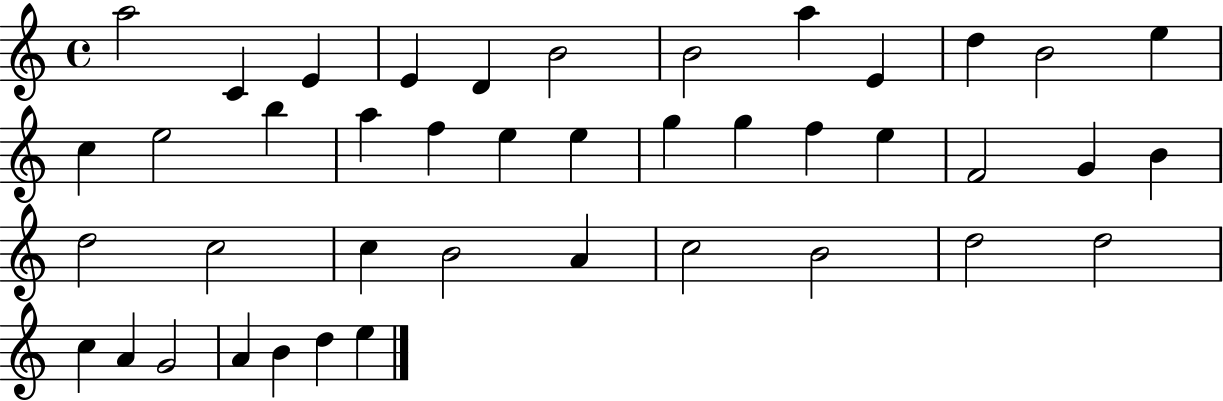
A5/h C4/q E4/q E4/q D4/q B4/h B4/h A5/q E4/q D5/q B4/h E5/q C5/q E5/h B5/q A5/q F5/q E5/q E5/q G5/q G5/q F5/q E5/q F4/h G4/q B4/q D5/h C5/h C5/q B4/h A4/q C5/h B4/h D5/h D5/h C5/q A4/q G4/h A4/q B4/q D5/q E5/q